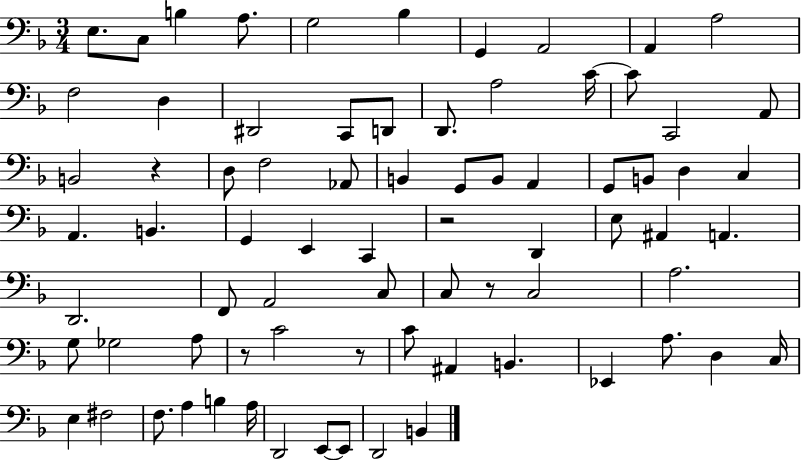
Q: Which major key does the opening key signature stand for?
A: F major